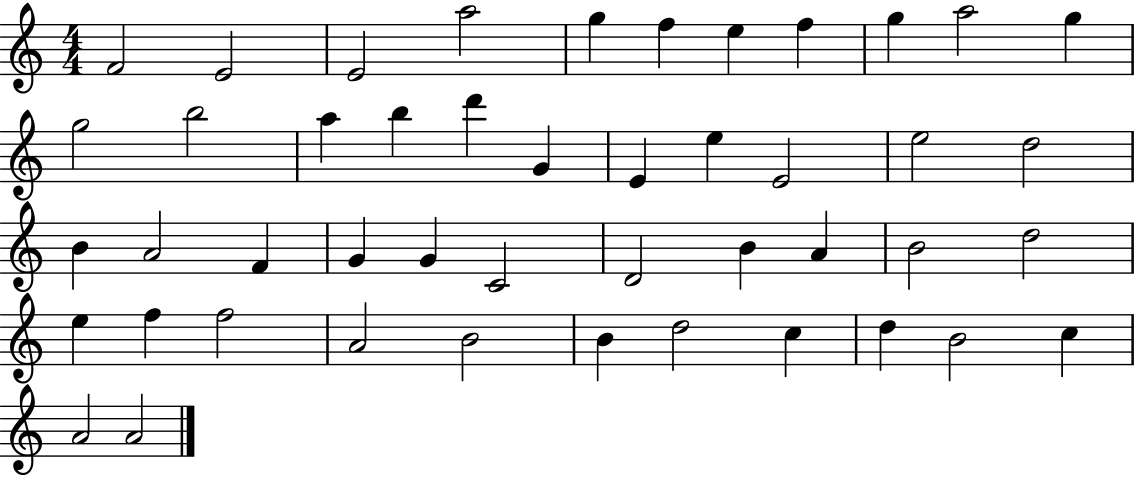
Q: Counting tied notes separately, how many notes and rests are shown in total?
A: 46